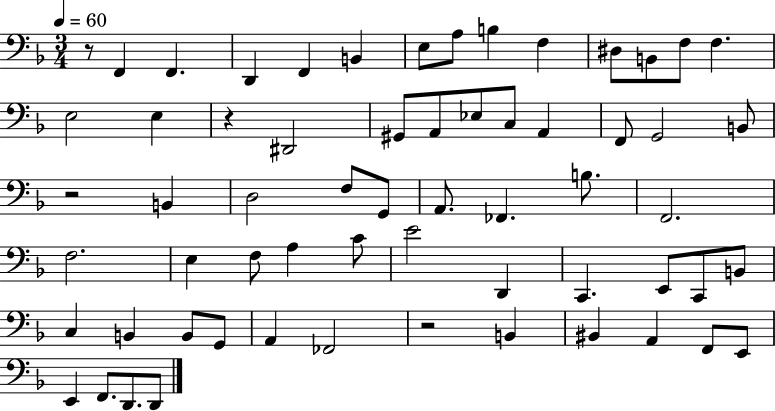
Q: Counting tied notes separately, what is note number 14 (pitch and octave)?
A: E3